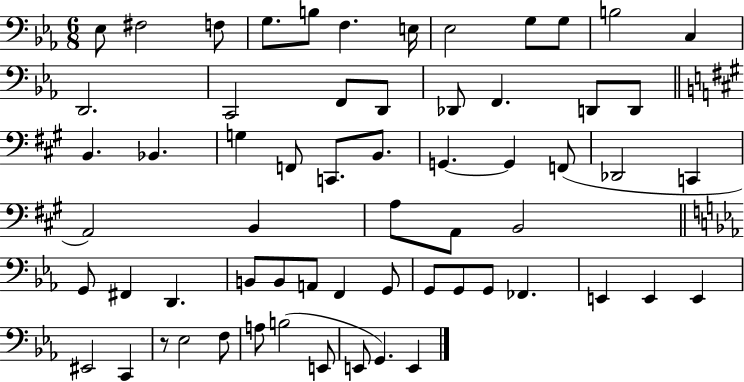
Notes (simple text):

Eb3/e F#3/h F3/e G3/e. B3/e F3/q. E3/s Eb3/h G3/e G3/e B3/h C3/q D2/h. C2/h F2/e D2/e Db2/e F2/q. D2/e D2/e B2/q. Bb2/q. G3/q F2/e C2/e. B2/e. G2/q. G2/q F2/e Db2/h C2/q A2/h B2/q A3/e A2/e B2/h G2/e F#2/q D2/q. B2/e B2/e A2/e F2/q G2/e G2/e G2/e G2/e Fb2/q. E2/q E2/q E2/q E#2/h C2/q R/e Eb3/h F3/e A3/e B3/h E2/e E2/e G2/q. E2/q